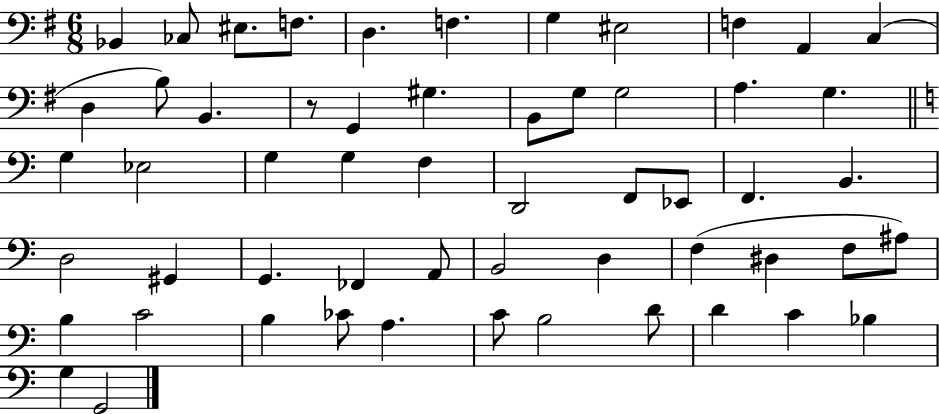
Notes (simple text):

Bb2/q Cb3/e E#3/e. F3/e. D3/q. F3/q. G3/q E#3/h F3/q A2/q C3/q D3/q B3/e B2/q. R/e G2/q G#3/q. B2/e G3/e G3/h A3/q. G3/q. G3/q Eb3/h G3/q G3/q F3/q D2/h F2/e Eb2/e F2/q. B2/q. D3/h G#2/q G2/q. Fb2/q A2/e B2/h D3/q F3/q D#3/q F3/e A#3/e B3/q C4/h B3/q Cb4/e A3/q. C4/e B3/h D4/e D4/q C4/q Bb3/q G3/q G2/h